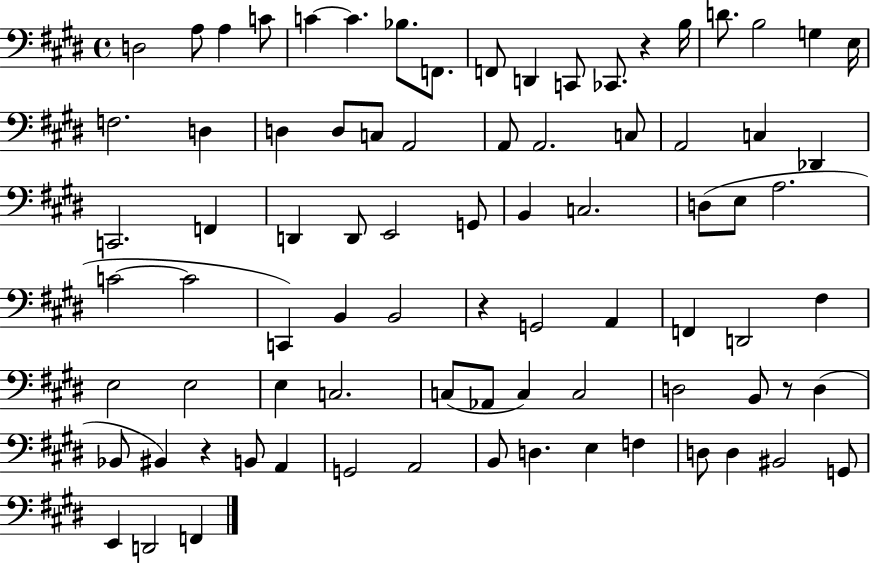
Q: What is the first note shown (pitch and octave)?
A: D3